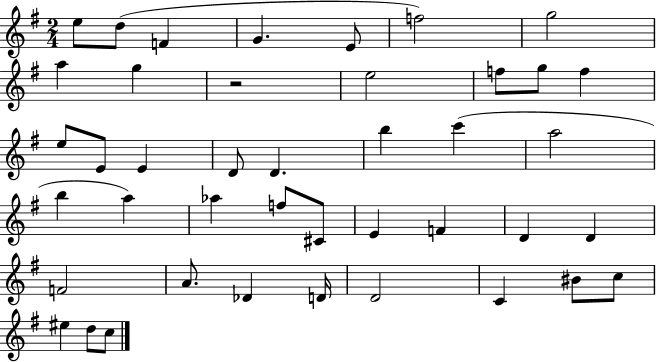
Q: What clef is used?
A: treble